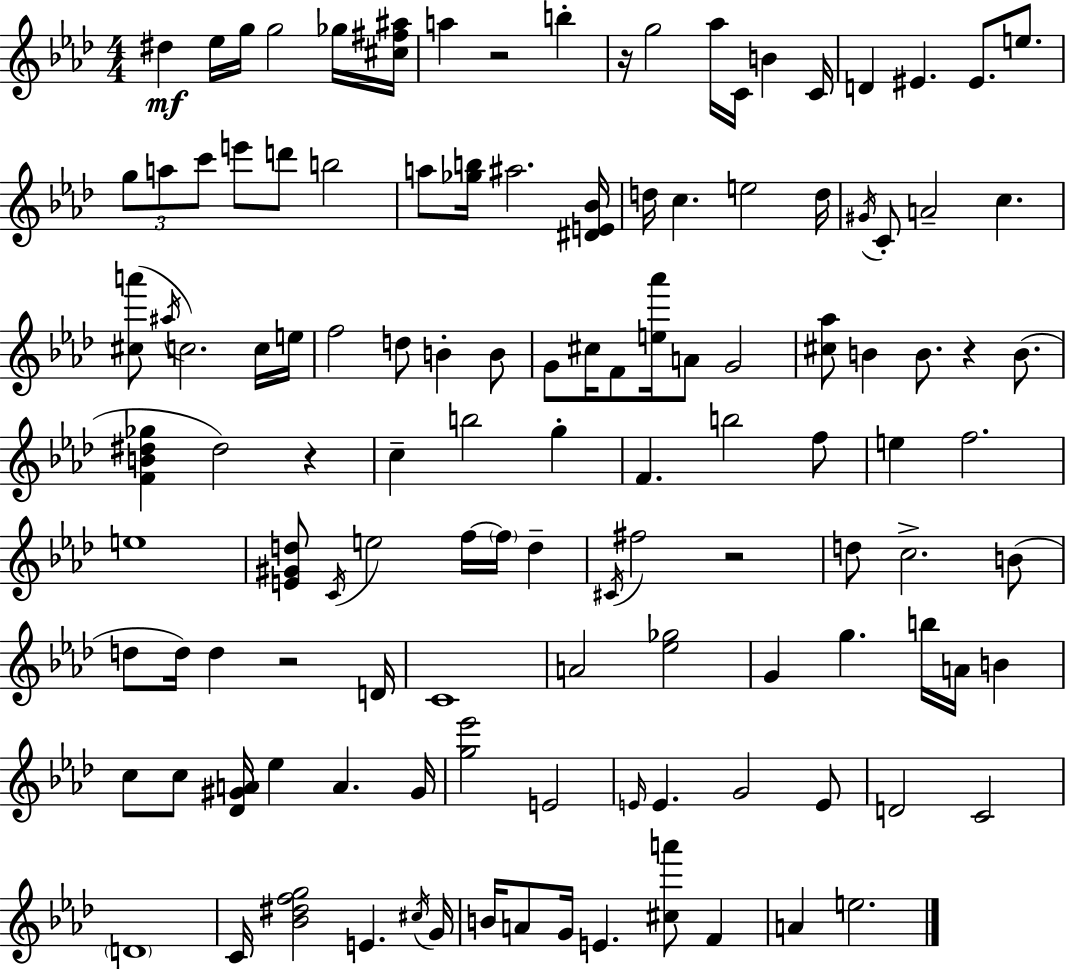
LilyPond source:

{
  \clef treble
  \numericTimeSignature
  \time 4/4
  \key aes \major
  dis''4\mf ees''16 g''16 g''2 ges''16 <cis'' fis'' ais''>16 | a''4 r2 b''4-. | r16 g''2 aes''16 c'16 b'4 c'16 | d'4 eis'4. eis'8. e''8. | \break \tuplet 3/2 { g''8 a''8 c'''8 } e'''8 d'''8 b''2 | a''8 <ges'' b''>16 ais''2. <dis' e' bes'>16 | d''16 c''4. e''2 d''16 | \acciaccatura { gis'16 } c'8-. a'2-- c''4. | \break <cis'' a'''>8( \acciaccatura { ais''16 } c''2.) c''16 e''16 | f''2 d''8 b'4-. b'8 | g'8 cis''16 f'8 <e'' aes'''>16 a'8 g'2 | <cis'' aes''>8 b'4 b'8. r4 b'8.( | \break <f' b' dis'' ges''>4 dis''2) r4 | c''4-- b''2 g''4-. | f'4. b''2 f''8 | e''4 f''2. | \break e''1 | <e' gis' d''>8 \acciaccatura { c'16 } e''2 f''16~ \parenthesize f''16 d''4-- | \acciaccatura { cis'16 } fis''2 r2 | d''8 c''2.-> b'8( | \break d''8 d''16) d''4 r2 d'16 | c'1 | a'2 <ees'' ges''>2 | g'4 g''4. b''16 a'16 b'4 | \break c''8 c''8 <des' gis' a'>16 ees''4 a'4. gis'16 | <g'' ees'''>2 e'2 | \grace { e'16 } e'4. g'2 e'8 | d'2 c'2 | \break \parenthesize d'1 | c'16 <bes' dis'' f'' g''>2 e'4. \acciaccatura { cis''16 } g'16 | b'16 a'8 g'16 e'4. <cis'' a'''>8 f'4 | a'4 e''2. | \break \bar "|."
}